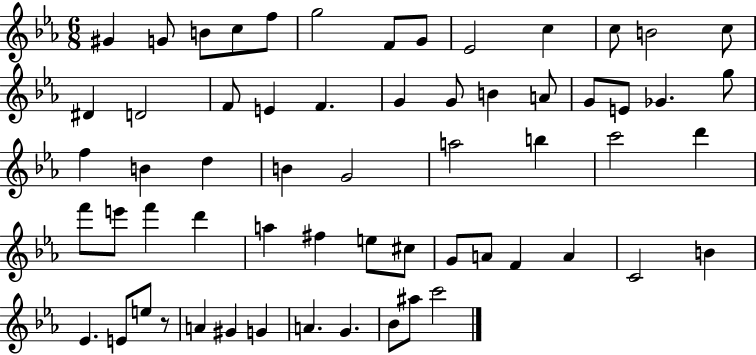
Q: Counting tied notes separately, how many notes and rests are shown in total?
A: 61